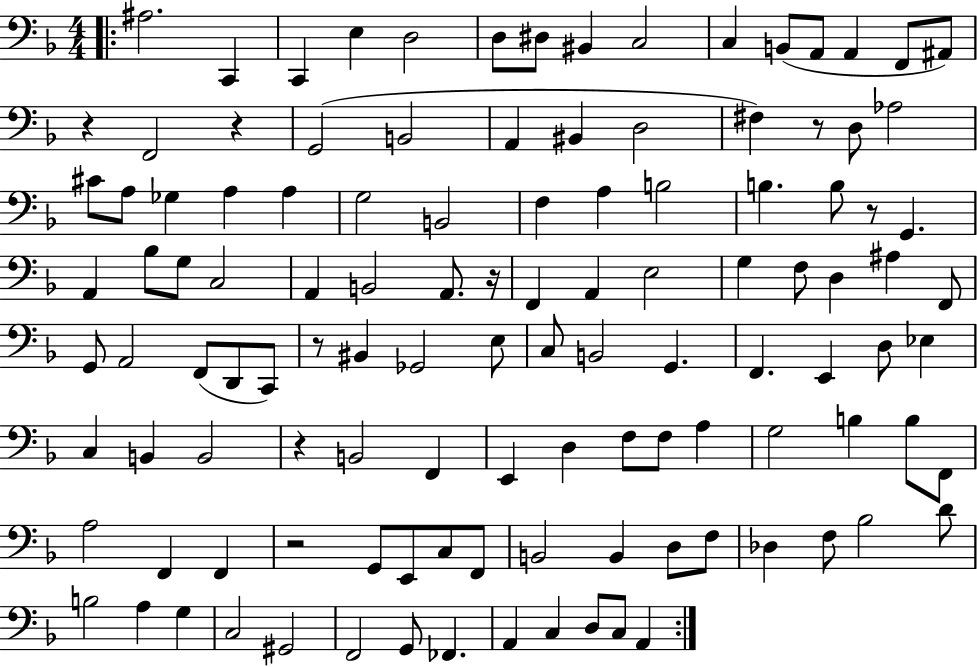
{
  \clef bass
  \numericTimeSignature
  \time 4/4
  \key f \major
  \repeat volta 2 { \bar ".|:" ais2. c,4 | c,4 e4 d2 | d8 dis8 bis,4 c2 | c4 b,8( a,8 a,4 f,8 ais,8) | \break r4 f,2 r4 | g,2( b,2 | a,4 bis,4 d2 | fis4) r8 d8 aes2 | \break cis'8 a8 ges4 a4 a4 | g2 b,2 | f4 a4 b2 | b4. b8 r8 g,4. | \break a,4 bes8 g8 c2 | a,4 b,2 a,8. r16 | f,4 a,4 e2 | g4 f8 d4 ais4 f,8 | \break g,8 a,2 f,8( d,8 c,8) | r8 bis,4 ges,2 e8 | c8 b,2 g,4. | f,4. e,4 d8 ees4 | \break c4 b,4 b,2 | r4 b,2 f,4 | e,4 d4 f8 f8 a4 | g2 b4 b8 f,8 | \break a2 f,4 f,4 | r2 g,8 e,8 c8 f,8 | b,2 b,4 d8 f8 | des4 f8 bes2 d'8 | \break b2 a4 g4 | c2 gis,2 | f,2 g,8 fes,4. | a,4 c4 d8 c8 a,4 | \break }
}